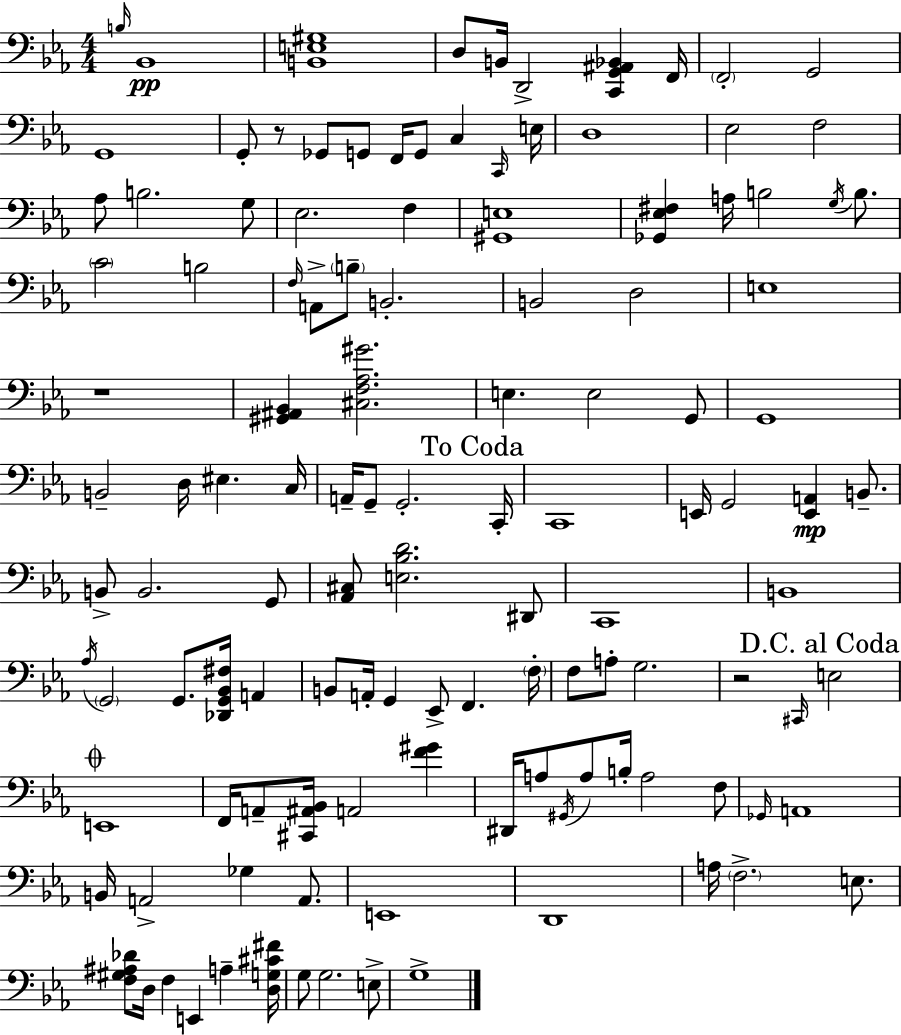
{
  \clef bass
  \numericTimeSignature
  \time 4/4
  \key c \minor
  \grace { b16 }\pp bes,1 | <b, e gis>1 | d8 b,16 d,2-> <c, g, ais, bes,>4 f,16 | \parenthesize f,2-. g,2 | \break g,1 | g,8-. r8 ges,8 g,8 f,16 g,8 c4 \grace { c,16 } e16 | d1 | ees2 f2 | \break aes8 b2. g8 | ees2. f4 | <gis, e>1 | <ges, ees fis>4 a16 b2 \acciaccatura { g16 } b8. | \break \parenthesize c'2 b2 | \grace { f16 } a,8-> \parenthesize b8-- b,2.-. | b,2 d2 | e1 | \break r1 | <gis, ais, bes,>4 <cis f aes gis'>2. | e4. e2 g,8 | g,1 | \break b,2-- d16 eis4. c16 | a,16-- g,8-- g,2.-. c,16-. | \once \override Score.RehearsalMark.break-visibility = #begin-of-line-invisible \once \override Score.RehearsalMark.self-alignment-X = #RIGHT \mark "To Coda" c,1 | e,16 g,2 <e, a,>4\mp b,8.-- | \break b,8-> b,2. g,8 | <aes, cis>8 <e bes d'>2. dis,8 | c,1 | b,1 | \break \acciaccatura { aes16 } \parenthesize g,2 g,8. <des, g, bes, fis>16 a,4 | b,8 a,16-. g,4 ees,8-> f,4. \parenthesize f16-. | f8 a8-. g2. | r2 \grace { cis,16 } e2 | \break \once \override Score.RehearsalMark.break-visibility = #begin-of-line-invisible \once \override Score.RehearsalMark.self-alignment-X = #RIGHT \mark "D.C. al Coda" <>^\markup { \musicglyph "scripts.coda" } e,1 | f,16 a,8-- <cis, ais, bes,>16 a,2 <f' gis'>4 | dis,16 a8 \acciaccatura { gis,16 } a8 b16-. a2 f8 | \grace { ges,16 } a,1 | \break b,16 a,2-> ges4 a,8. | e,1 | d,1 | a16 \parenthesize f2.-> e8. | \break <f gis ais des'>8 d16 f4 e,4 a4-- <d g cis' fis'>16 | g8 g2. e8-> | g1-> | \bar "|."
}